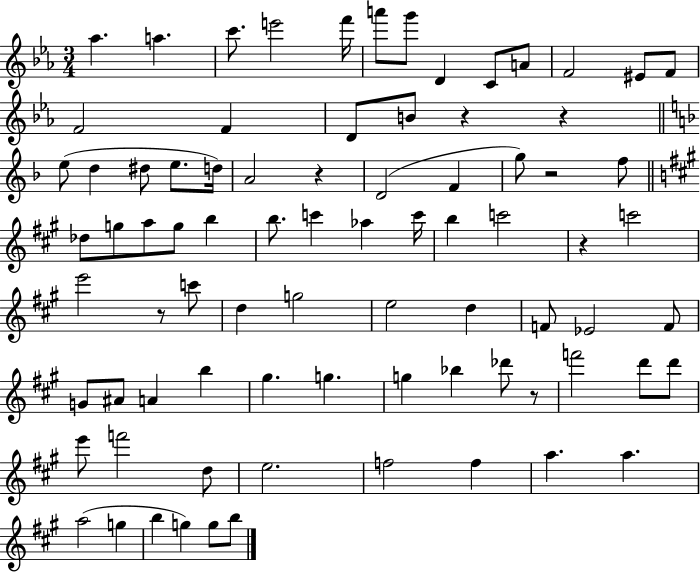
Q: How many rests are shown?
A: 7